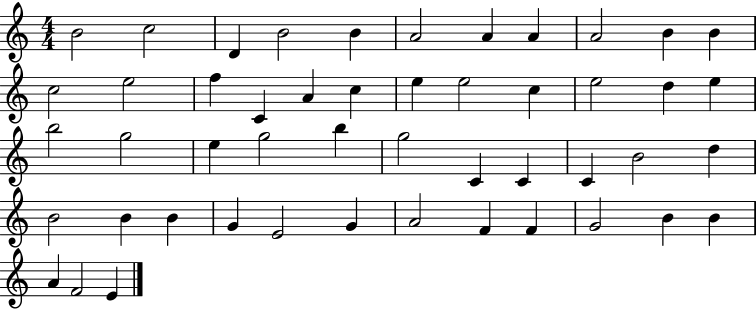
{
  \clef treble
  \numericTimeSignature
  \time 4/4
  \key c \major
  b'2 c''2 | d'4 b'2 b'4 | a'2 a'4 a'4 | a'2 b'4 b'4 | \break c''2 e''2 | f''4 c'4 a'4 c''4 | e''4 e''2 c''4 | e''2 d''4 e''4 | \break b''2 g''2 | e''4 g''2 b''4 | g''2 c'4 c'4 | c'4 b'2 d''4 | \break b'2 b'4 b'4 | g'4 e'2 g'4 | a'2 f'4 f'4 | g'2 b'4 b'4 | \break a'4 f'2 e'4 | \bar "|."
}